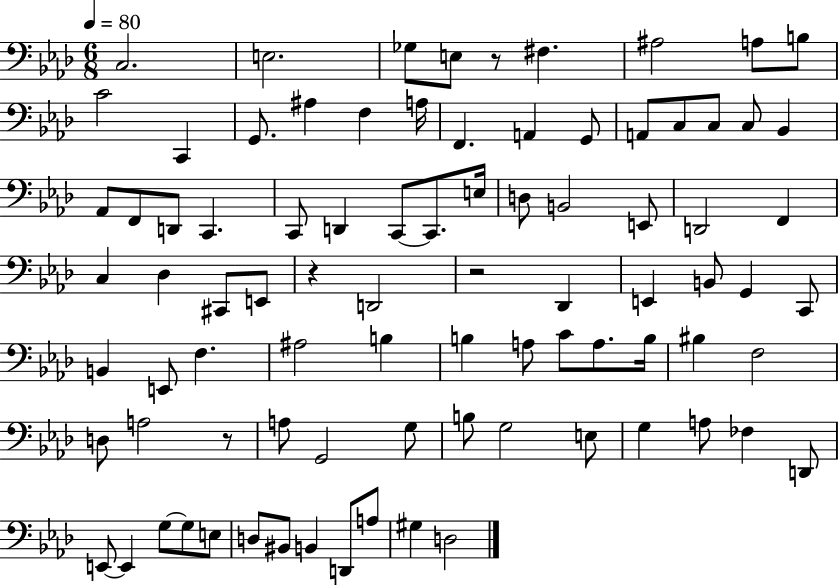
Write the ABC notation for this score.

X:1
T:
M:6/8
L:1/8
Q:1/4=80
K:Ab clef=bass
C,6 | =E,6 | _G, =E, z ^F,3 | ^A,4 =A, =B, |
C4 C,,2 | G,,3/2 ^A,2 F,2 =A,/2 | F,,3 =A,,2 G,, | =A,, C, C, C, B,,2 |
A,, F,, =D,, C,,3 | C,, =D,,2 C,,- C,,3/2 =E,/2 | =D, =B,,4 =E,, | =D,,4 F,,2 |
C,2 D,2 ^C,, =E,, | z2 =D,,4 | z4 D,,2 | =E,,2 =B,, G,,2 C,, |
=B,,2 =E,, F,3 | ^A,4 =B,2 | =B,2 =A, C =A,3/2 =B,/2 | ^B,2 F,4 |
=D, =A,4 z | =A, G,,4 G, | =B, G,4 =E, | G,2 =A, _F,2 =D,, |
=E,,- =E,,2 G,- G, =E, | =D, ^B,, =B,,2 =D,, =A, | ^G,2 =D,4 |]